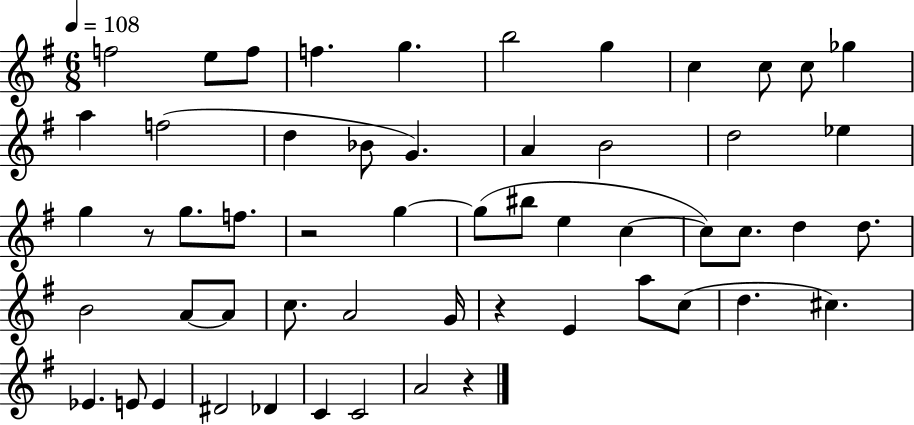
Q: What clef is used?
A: treble